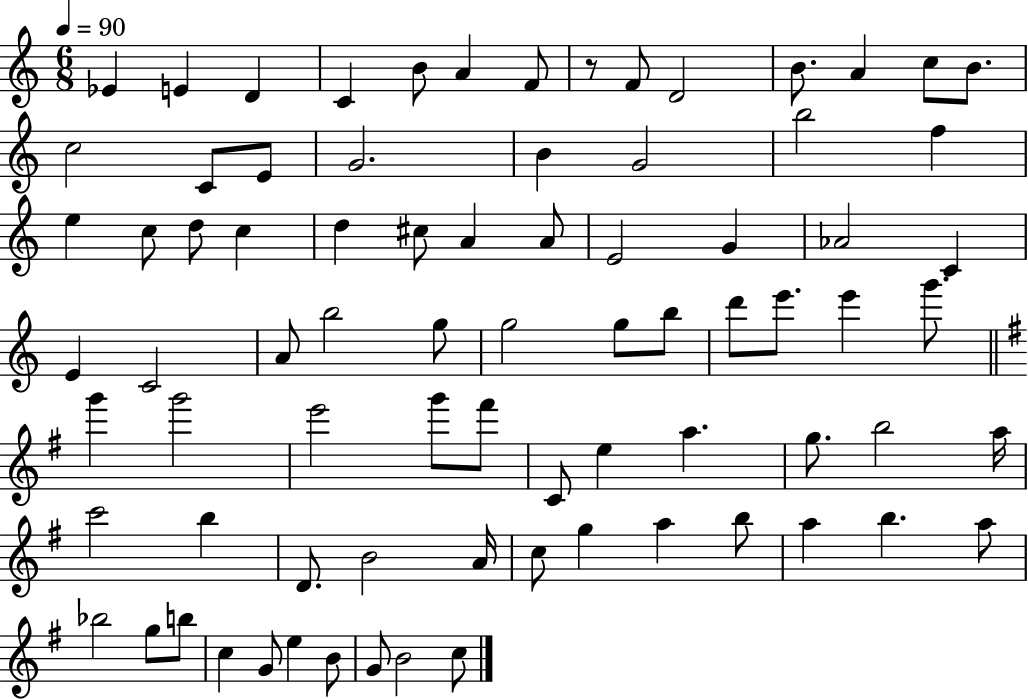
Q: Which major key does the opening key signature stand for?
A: C major